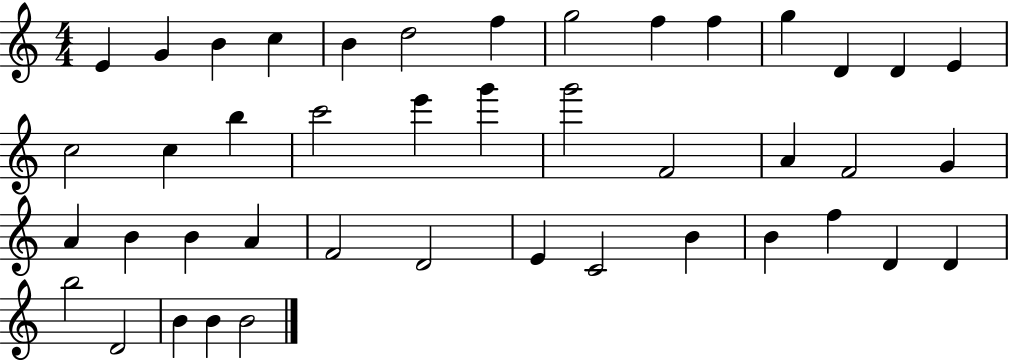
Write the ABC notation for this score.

X:1
T:
M:4/4
L:1/8
K:C
E2 G2 B2 c2 | B2 d4 f2 | g4 f2 f2 | g2 D2 D2 E2 |
c4 c2 b2 | c'4 e'2 g'2 | g'4 F4 | A2 F4 G2 |
A2 B2 B2 A2 | F4 D4 | E2 C4 B2 | B2 f2 D2 D2 |
b4 D4 | B2 B2 B4 |]